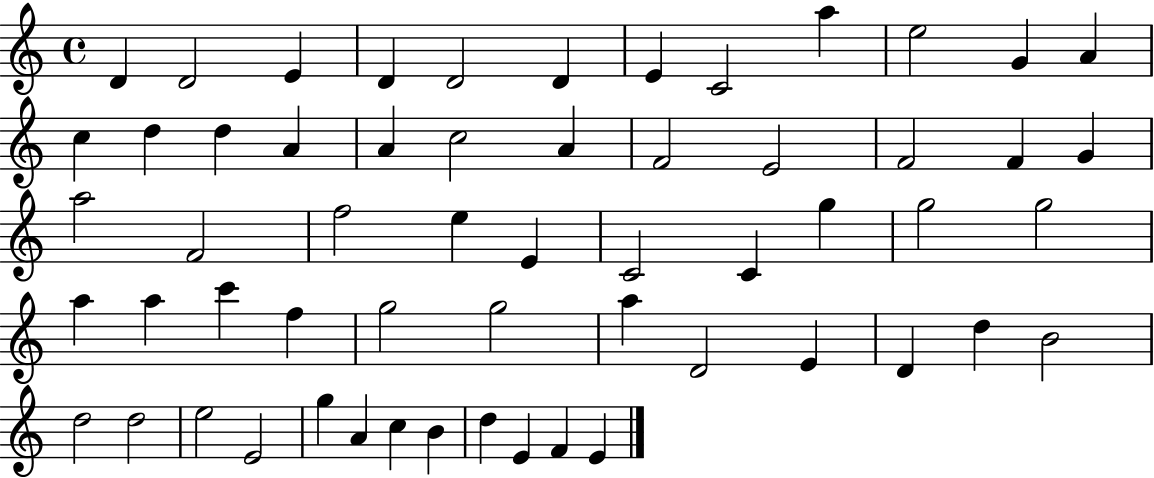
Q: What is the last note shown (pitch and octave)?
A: E4